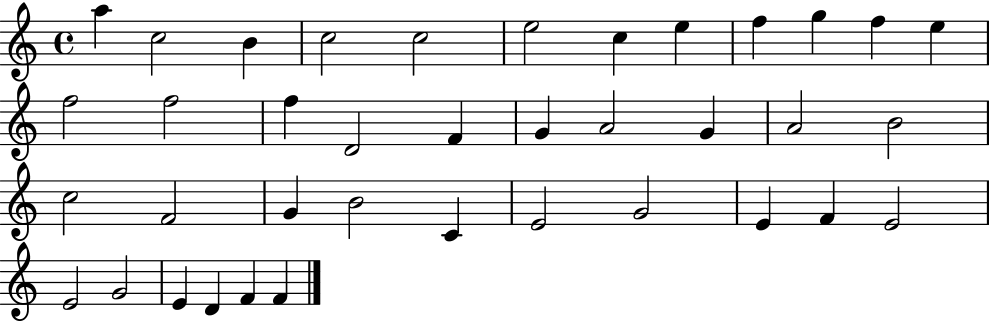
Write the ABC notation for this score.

X:1
T:
M:C
L:1/8
K:C
a2 c4 B2 | c4 c4 | e4 c2 e2 | f2 g2 f2 e2 |
f4 f4 | f2 D4 F2 | G2 A4 G2 | A4 B4 |
c4 F4 | G2 B4 C2 | E4 G4 | E2 F2 E4 |
E4 G4 | E2 D2 F2 F2 |]